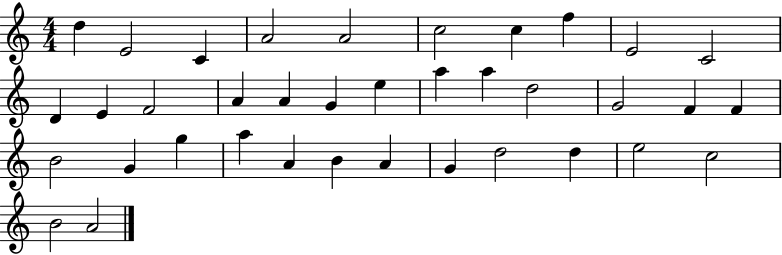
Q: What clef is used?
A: treble